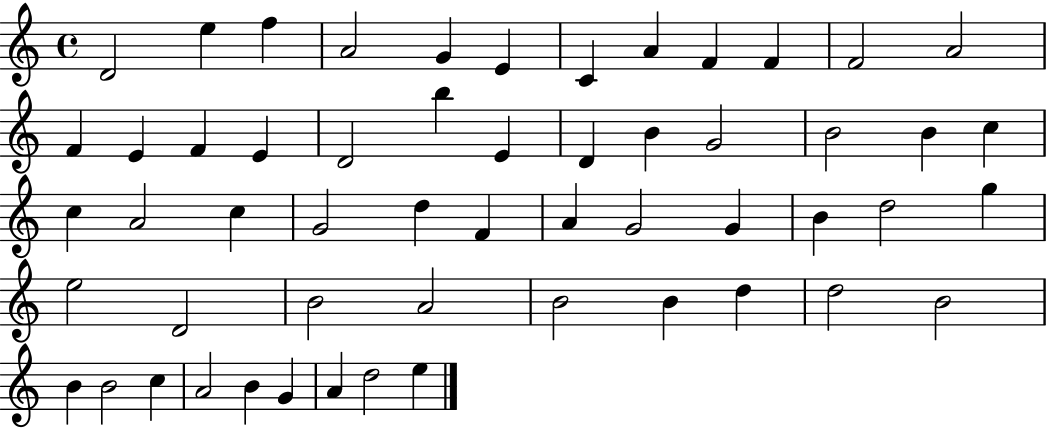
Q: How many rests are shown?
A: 0